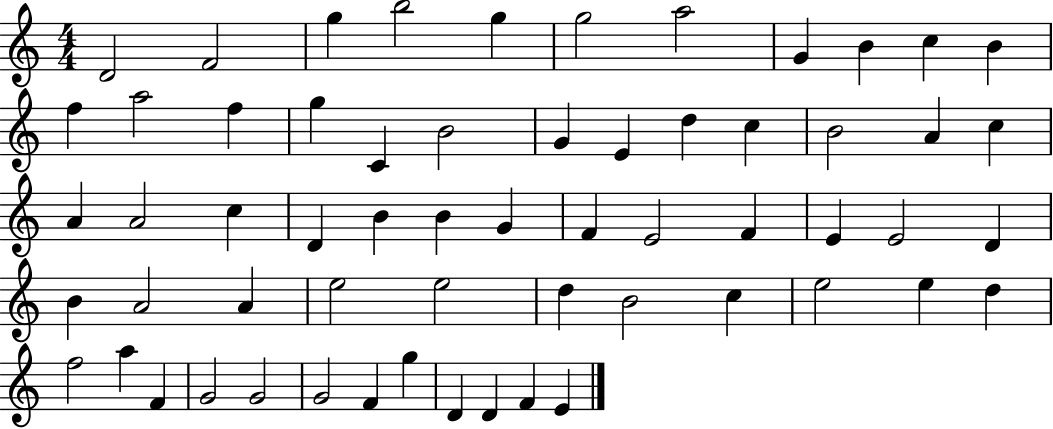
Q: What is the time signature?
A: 4/4